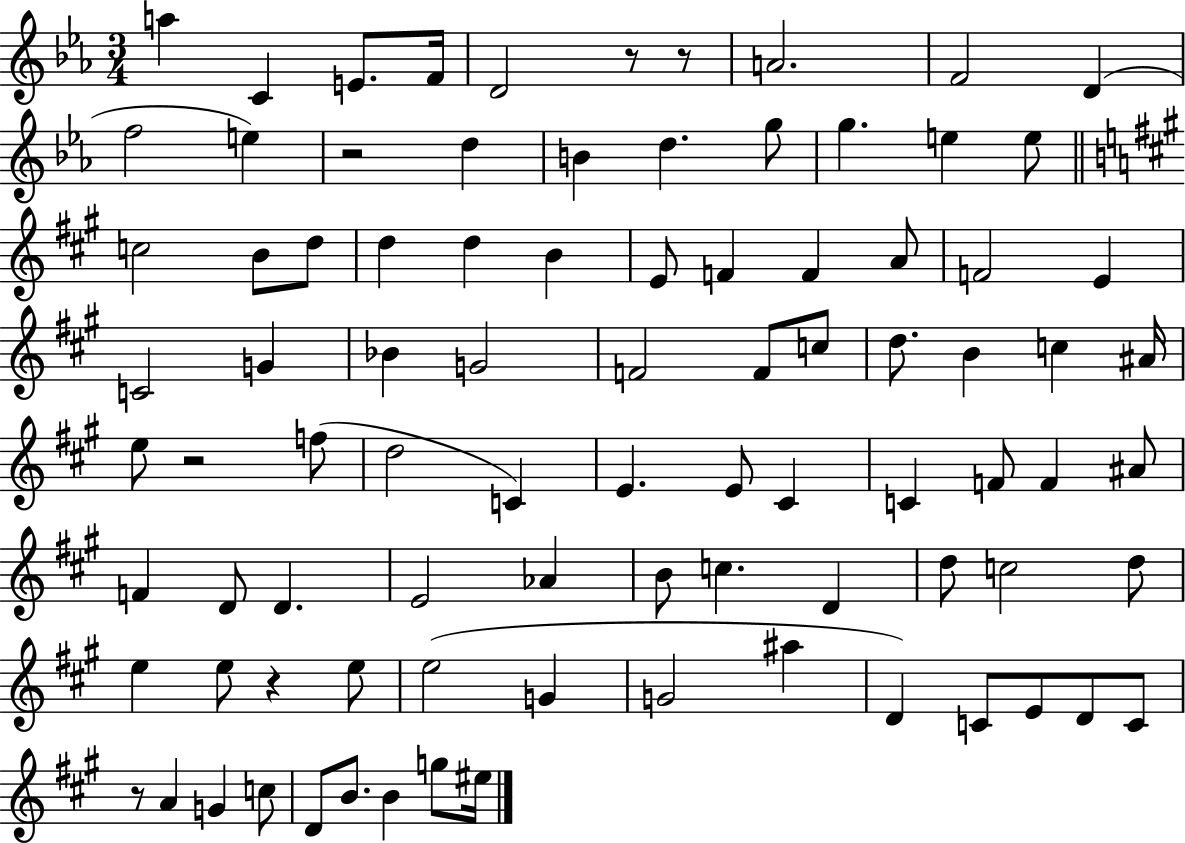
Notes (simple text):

A5/q C4/q E4/e. F4/s D4/h R/e R/e A4/h. F4/h D4/q F5/h E5/q R/h D5/q B4/q D5/q. G5/e G5/q. E5/q E5/e C5/h B4/e D5/e D5/q D5/q B4/q E4/e F4/q F4/q A4/e F4/h E4/q C4/h G4/q Bb4/q G4/h F4/h F4/e C5/e D5/e. B4/q C5/q A#4/s E5/e R/h F5/e D5/h C4/q E4/q. E4/e C#4/q C4/q F4/e F4/q A#4/e F4/q D4/e D4/q. E4/h Ab4/q B4/e C5/q. D4/q D5/e C5/h D5/e E5/q E5/e R/q E5/e E5/h G4/q G4/h A#5/q D4/q C4/e E4/e D4/e C4/e R/e A4/q G4/q C5/e D4/e B4/e. B4/q G5/e E#5/s